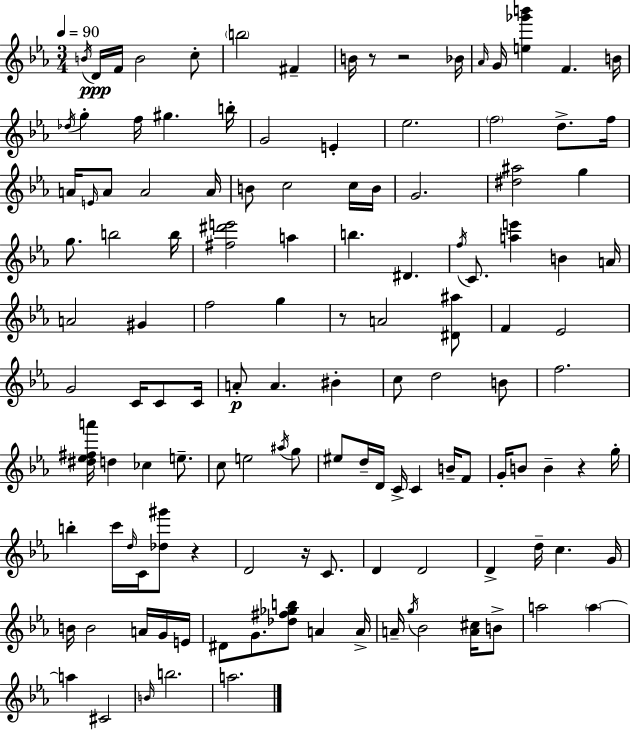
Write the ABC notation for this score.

X:1
T:
M:3/4
L:1/8
Q:1/4=90
K:Cm
{/=B/2} !ppp!D/2 F/2 =B4 .c | =b4 !tenuto!^F2 | =B/2 z z4 _B/2 | {A/2} G/2 [=e_g'=b']2 F3 =B/2 |
{/_d/2} .g2 f/2 ^g3 .=b/2 | G4 .=E2 | e6 | f4 !accent!d3/2 f/2 |
=A/2 {=E/2} =A =A4 =A/2 | =B c4 c/2 =B/2 | G6 | [^d^a]4 g2 |
g3/2 =b4 =b/2 | [^f^d'=e']4 =a2 | =b3 ^D3 | {/f/2} C3/2 [=a=e']2 =B2 =A/2 |
=A4 ^G2 | f4 g2 | z =A4 [^D^a] | F2 E4 |
G4 C/2 C C/2 | !p!.=A =A3 .^B2 | c d4 =B | f6 |
[^de^f=a']/2 =d2 _c2 !tenuto!=e3/2 | c =e4 {/^a/2} g | ^e !tenuto!d/2 D/2 !accent!C/2 C2 !tenuto!=B/2 F | .G/2 =B !tenuto!=B2 z2 .g/2 |
.=b2 c'/2 {d/2} C/2 [_d^g'] z2 | D4 z/2 C3/2 | D2 D4 | !accent!D2 !tenuto!d/2 c3 G/2 |
=B/2 =B4 =A/2 G/2 =E/2 | ^D G3/2 [_d^f_g=b] =A2 !accent!=A/2 | !tenuto!=A/2 {/g/2} B4 [=A^c]/2 !accent!=B | =a4 =a2- |
=a2 ^C4 | {=B/2} =b6 | =a6 |]